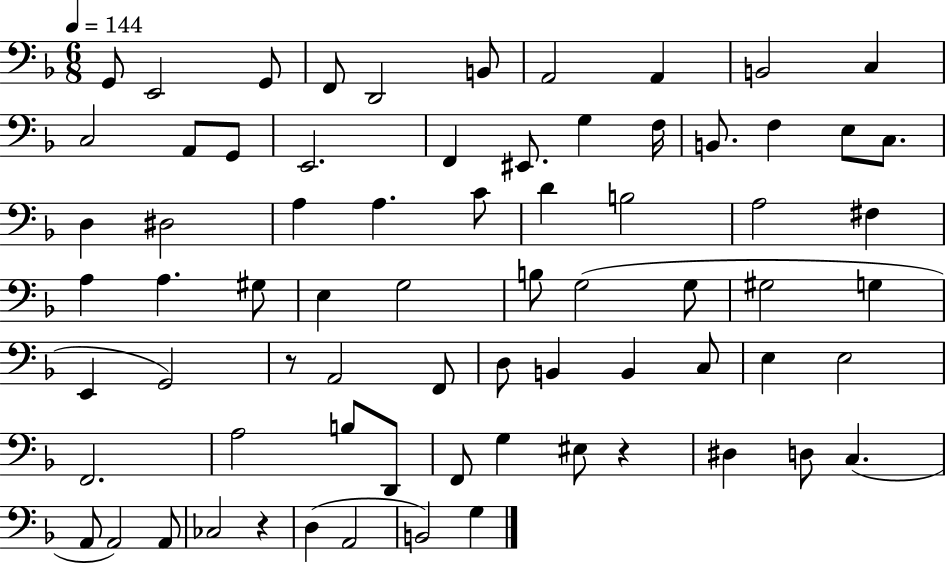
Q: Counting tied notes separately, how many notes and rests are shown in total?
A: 72